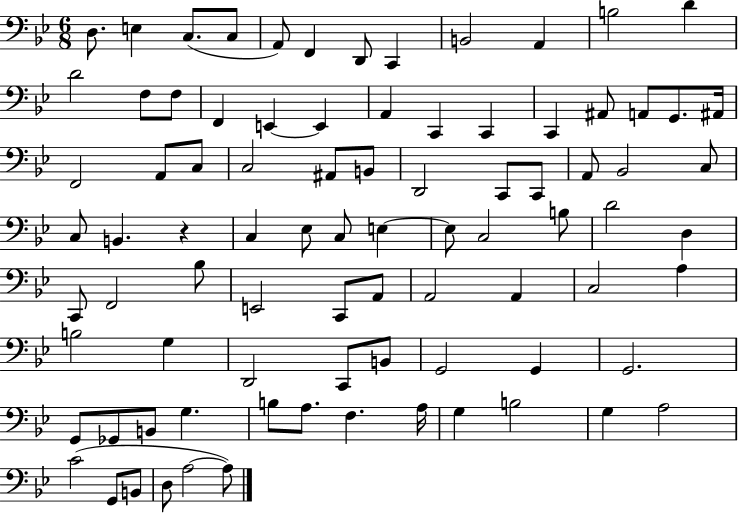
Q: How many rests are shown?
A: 1